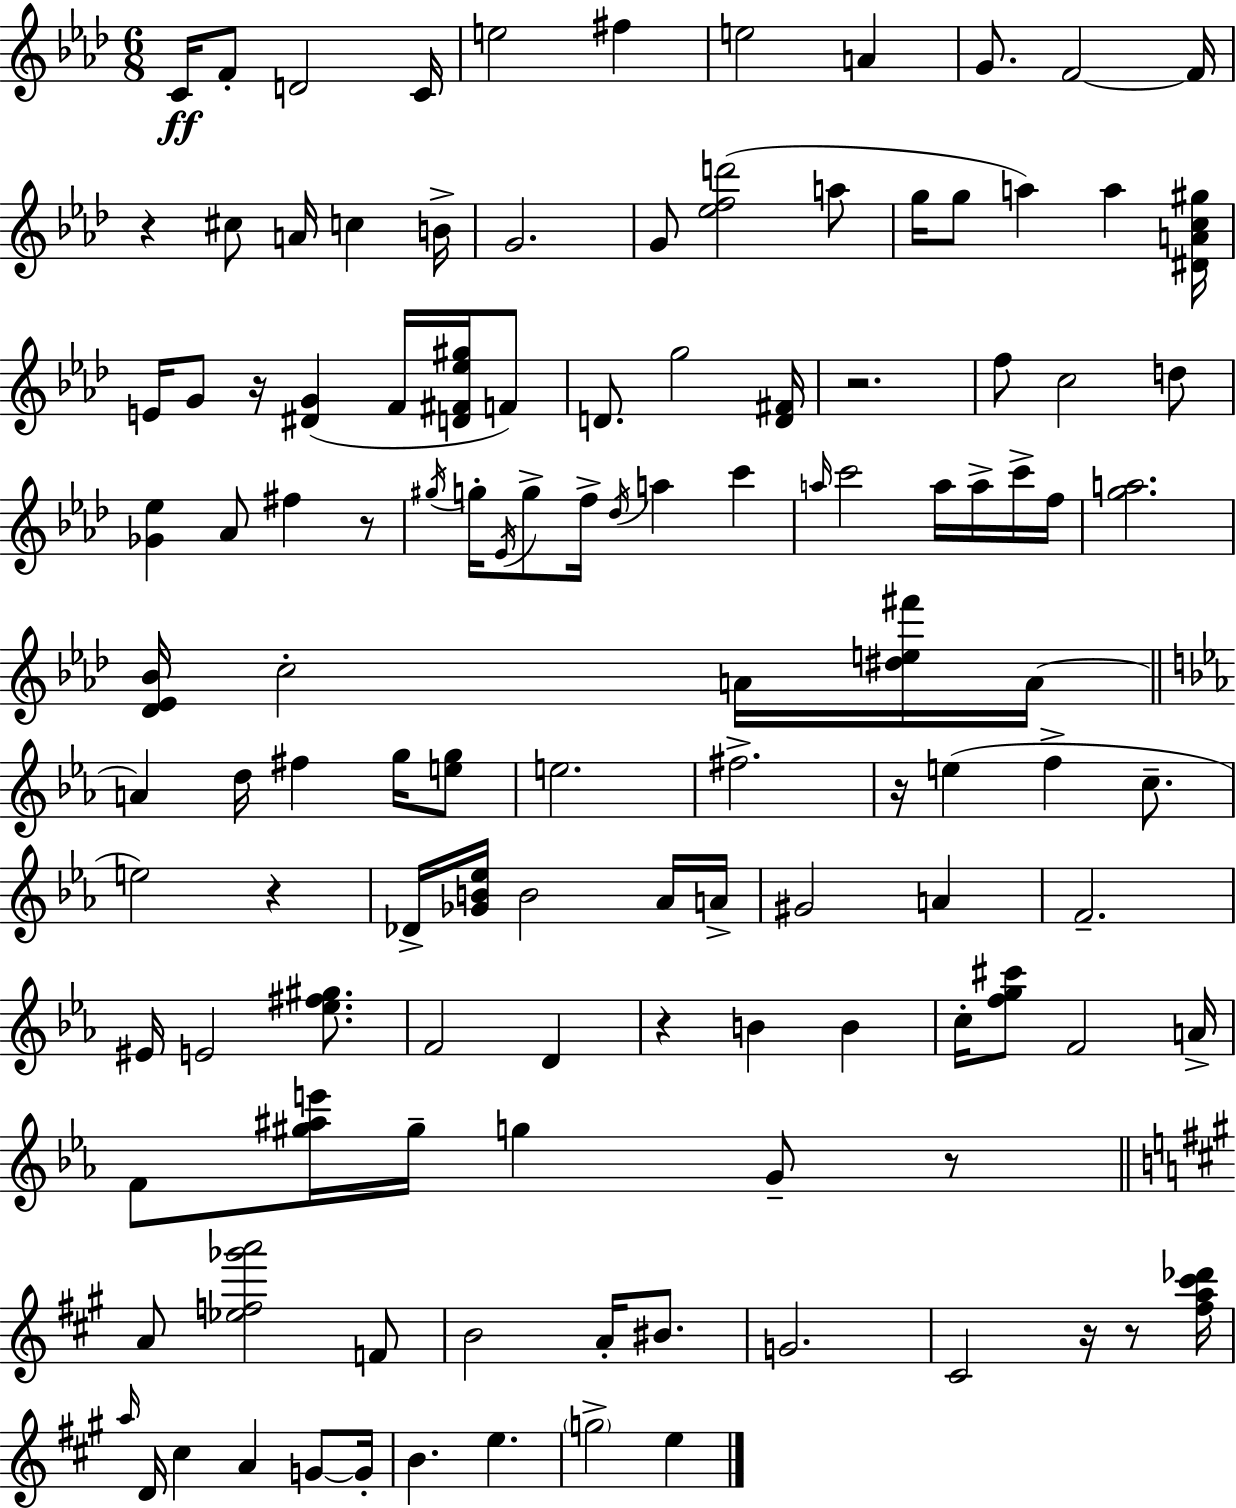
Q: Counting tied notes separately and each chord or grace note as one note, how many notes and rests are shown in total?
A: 123